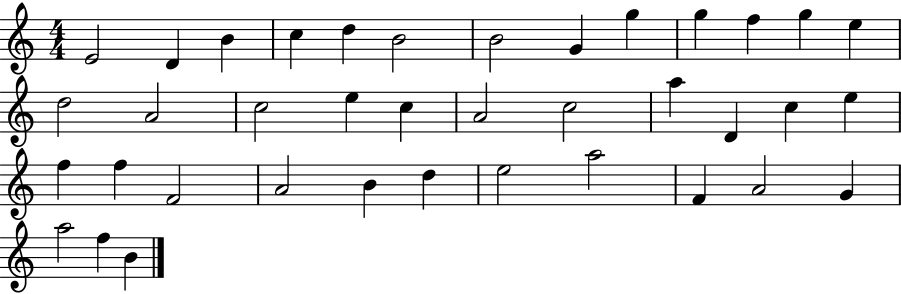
E4/h D4/q B4/q C5/q D5/q B4/h B4/h G4/q G5/q G5/q F5/q G5/q E5/q D5/h A4/h C5/h E5/q C5/q A4/h C5/h A5/q D4/q C5/q E5/q F5/q F5/q F4/h A4/h B4/q D5/q E5/h A5/h F4/q A4/h G4/q A5/h F5/q B4/q